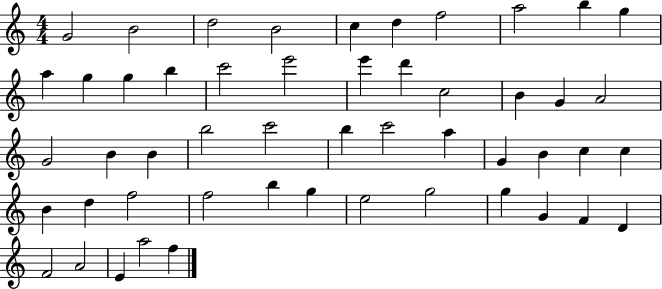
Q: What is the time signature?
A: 4/4